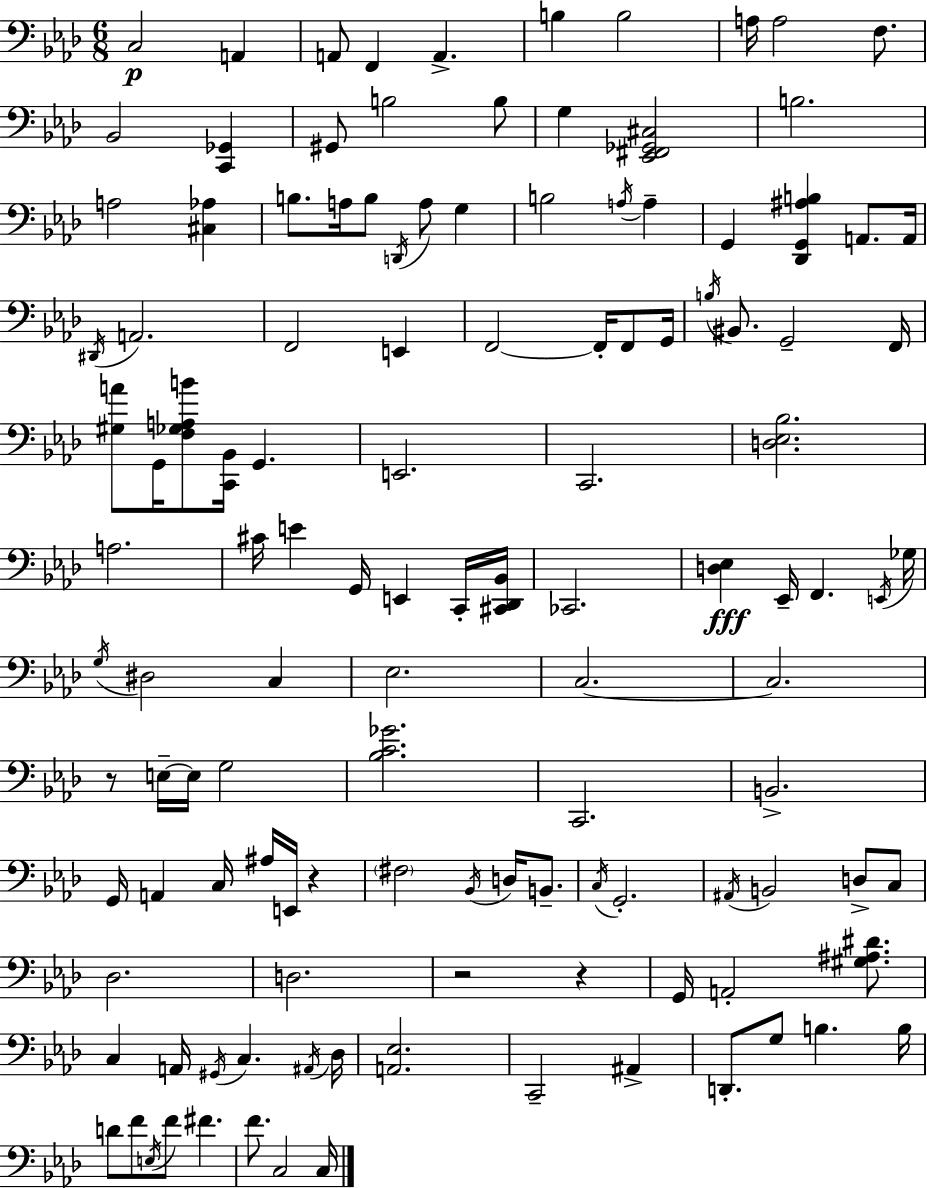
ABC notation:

X:1
T:
M:6/8
L:1/8
K:Ab clef=bass
!p!C,4 =A,,2 | =A,, F,,2 !accent!=A,,3 | =B,2 =B,4 | =A,/2 =A,4 F,3/2 |
B,,4 [C,,_G,,]2 | ^G,, =B,4 =B, | G,2 [E,,^F,,_G,,^C,]4 | =B,6 |
=A,4 [^C,_A,]2 | =B,3/2 =A,/2 =B, {/=D,,/2} =A, G,2 | =B,4 {/=A,/2} !tenuto!=A,2 | G,,2 [D,,G,,^A,=B,]2 =A,,3/2 =A,,/2 |
{/^D,,/2} =A,,6 | F,,4 =E,,2 | F,,4- .F,,/2 F,, G,,/2 | {/=B,/2} ^B,,3/2 !tenuto!G,,4 F,,/2 |
[^G,=A] =G,,/2 [F,_G,=A,=B] [C,,_B,,]/2 =G,,3 | =E,,6 | C,,6 | [=D,E,B,]6 |
=A,6 | ^C/2 =E2 G,,/2 =E,,2 .=C,,/2 [^C,,D,,B,,]/2 | _C,,6 | !fff![=D,E,]2 !tenuto!E,,/2 F,,3 {/=E,,/2} _G,/2 |
{/G,/2} ^D,4 C,2 | E,6 | C,6- | C,6 |
z !tenuto!=E,/2- =E,/2 G,4 | [B,C_G]6 | C,,6 | !accent!=B,,6 |
G,,/2 =A,,2 C,/2 ^A,/2 =E,,/2 z2 | ^F,4 {/B,,/2} =D,/2 !tenuto!=B,,3/2 | {/C,/2} .G,,6 | {/^A,,/2} =B,,4 !accent!=D, C, |
D,6 | =D,6 | z4 z2 | G,,/2 .=A,,4 [^G,^A,^D]3/2 |
C,2 =A,,/2 {/^G,,/2} C,3 {/^A,,/2} D,/2 | [=A,,E,]6 | !tenuto!C,,4 !accent!^A,,2 | .=D,,3/2 G, =B,3 =B,/2 |
=D F {/=E,/2} F ^F3 | F3/2 C,4 C,/2 |]